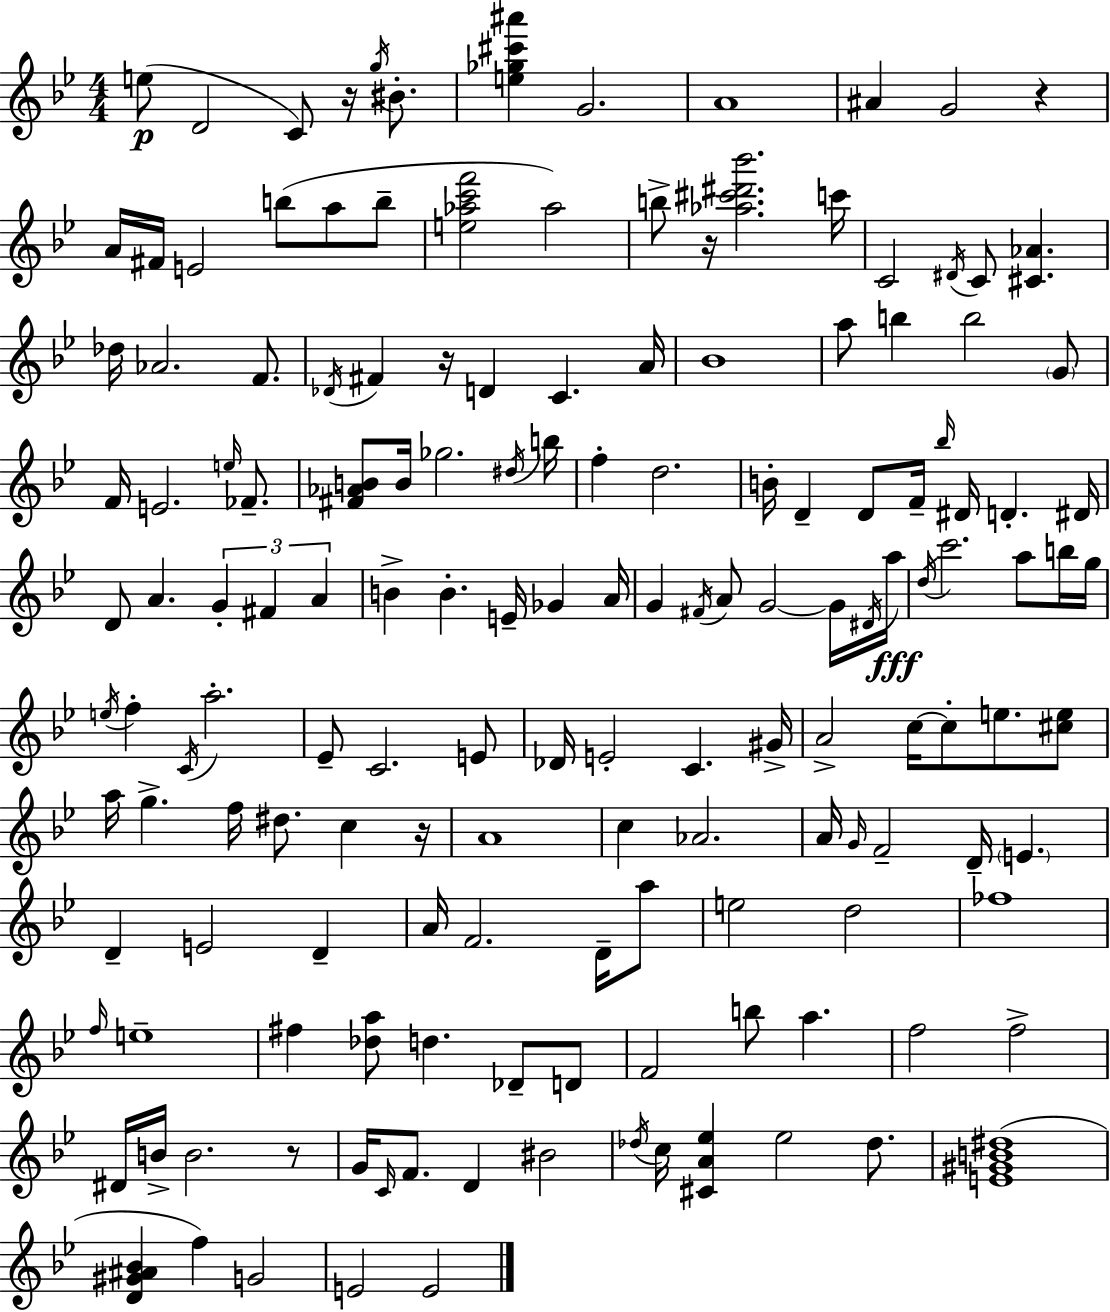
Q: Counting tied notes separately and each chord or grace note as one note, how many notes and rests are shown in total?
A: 155